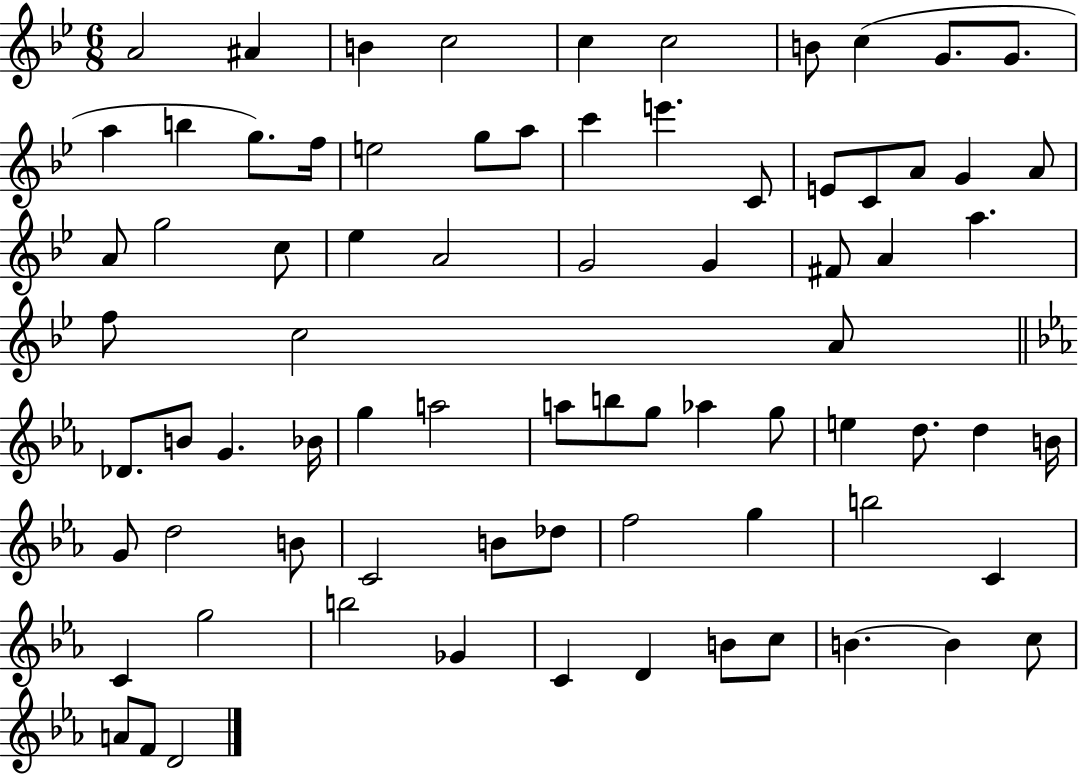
X:1
T:
M:6/8
L:1/8
K:Bb
A4 ^A2 | =B2 c4 | c2 c4 | =B (c2 G3/2 G3/2 |
a2 =b2 g3/2) f/2 | =e4 g a | c'2 =e'3 C | =E C A G2 A |
A g4 c | e2 A4 | G4 G2 | ^F A2 a3 |
f c4 A ||
K:Eb
_D3/2 =B G3 _B/2 | g2 =a4 | =a =b g _a2 g | =e2 d3/2 d2 =B/2 |
G d4 =B | C4 =B _d | f4 g2 | =b4 C2 |
C2 g4 | =b4 _G2 | C2 D2 =B c | =B3- =B2 c |
=A F D4 |]